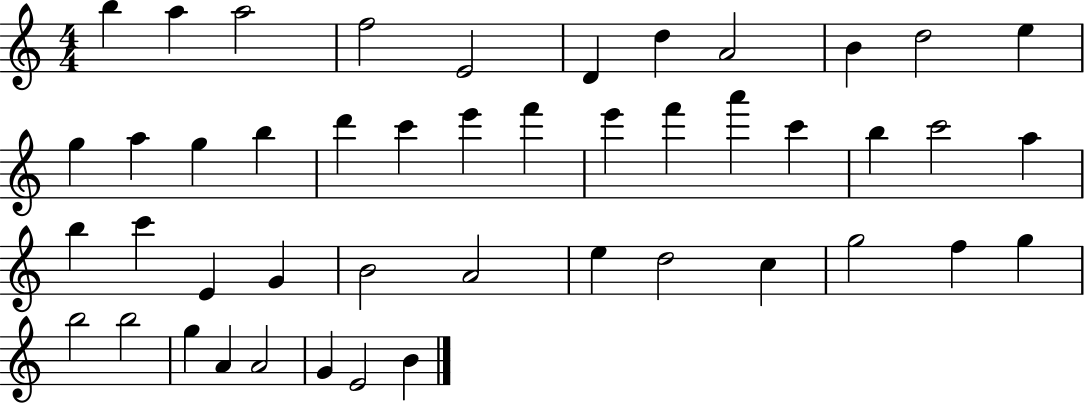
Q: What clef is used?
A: treble